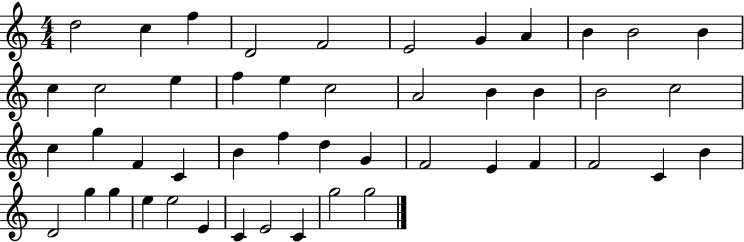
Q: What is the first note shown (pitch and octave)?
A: D5